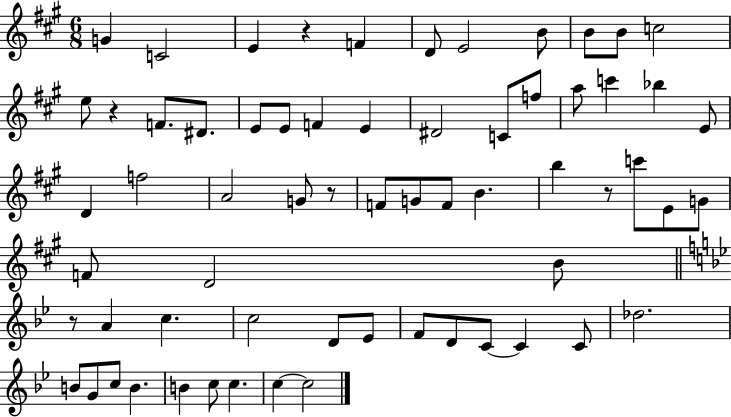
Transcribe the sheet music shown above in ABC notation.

X:1
T:
M:6/8
L:1/8
K:A
=G2 =C4 | E2 z2 =F2 | D E4 B | B B =c4 |
e z2 =F3/2 ^D3/2 | E E =F2 E2 | ^D4 =C =f | a =c'2 _b2 E |
D2 =f4 | A4 =G z | =F =G =F B3 | b2 z =c' E =G |
=F D4 B ||
K:Bb
z A2 c3 | c4 D E | F D C- C2 C | _d6 |
=B G c =B3 | =B2 c c3 | c2- c4 |]